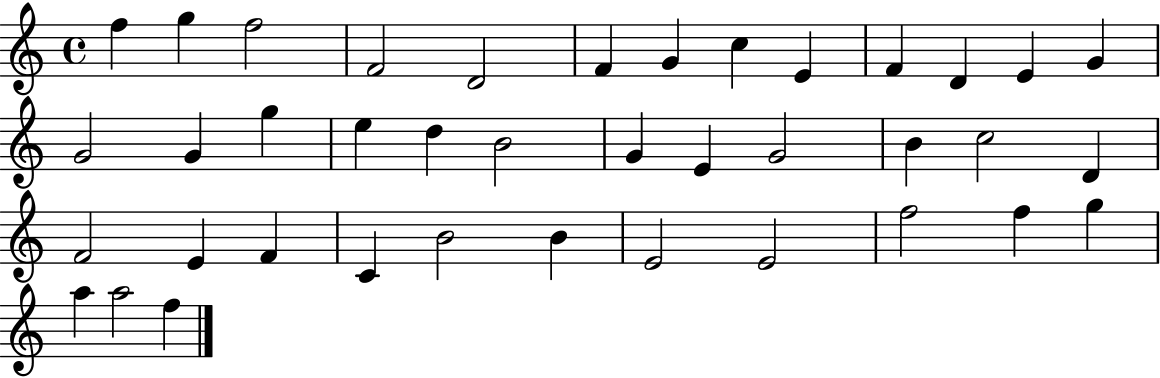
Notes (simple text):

F5/q G5/q F5/h F4/h D4/h F4/q G4/q C5/q E4/q F4/q D4/q E4/q G4/q G4/h G4/q G5/q E5/q D5/q B4/h G4/q E4/q G4/h B4/q C5/h D4/q F4/h E4/q F4/q C4/q B4/h B4/q E4/h E4/h F5/h F5/q G5/q A5/q A5/h F5/q